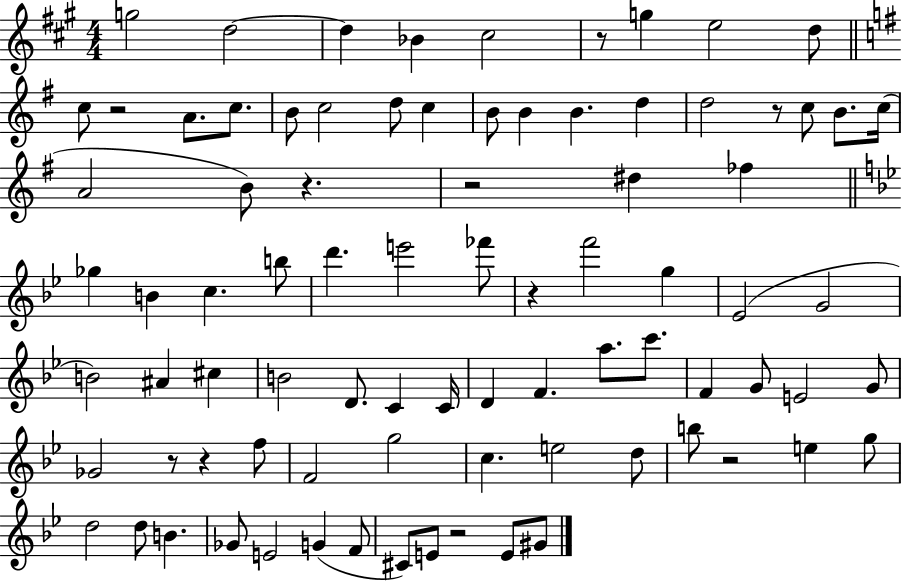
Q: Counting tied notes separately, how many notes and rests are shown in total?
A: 84